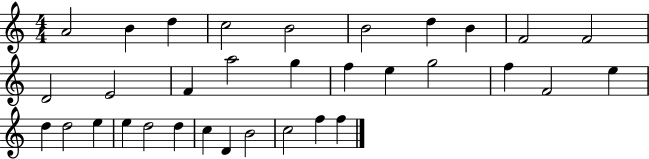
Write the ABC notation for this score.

X:1
T:
M:4/4
L:1/8
K:C
A4 B2 d2 | c4 B4 | B4 d2 B2 | F4 F4 |
D4 E4 | F2 a4 g2 | f2 e2 g4 | f2 F4 e2 |
d2 d4 e2 | e2 d4 d2 | c2 D2 B4 | c4 f2 f2 |]